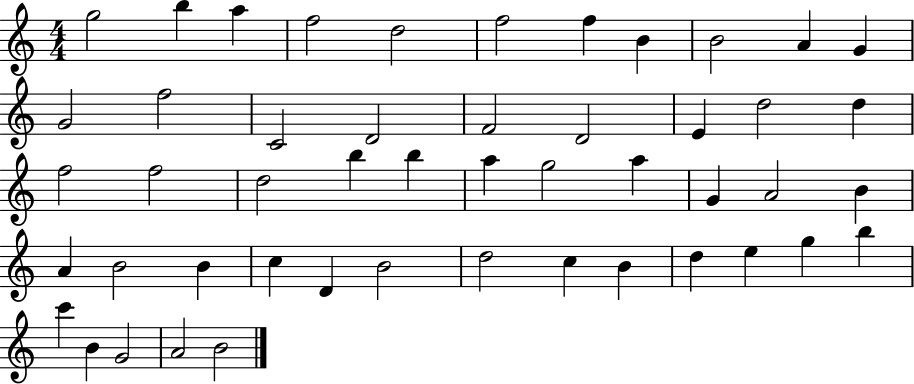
{
  \clef treble
  \numericTimeSignature
  \time 4/4
  \key c \major
  g''2 b''4 a''4 | f''2 d''2 | f''2 f''4 b'4 | b'2 a'4 g'4 | \break g'2 f''2 | c'2 d'2 | f'2 d'2 | e'4 d''2 d''4 | \break f''2 f''2 | d''2 b''4 b''4 | a''4 g''2 a''4 | g'4 a'2 b'4 | \break a'4 b'2 b'4 | c''4 d'4 b'2 | d''2 c''4 b'4 | d''4 e''4 g''4 b''4 | \break c'''4 b'4 g'2 | a'2 b'2 | \bar "|."
}